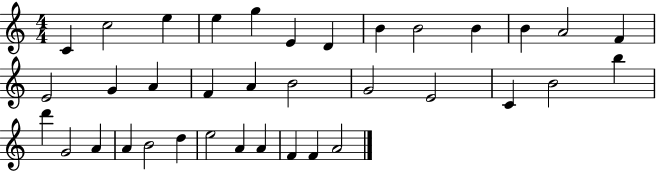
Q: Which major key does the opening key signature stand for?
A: C major